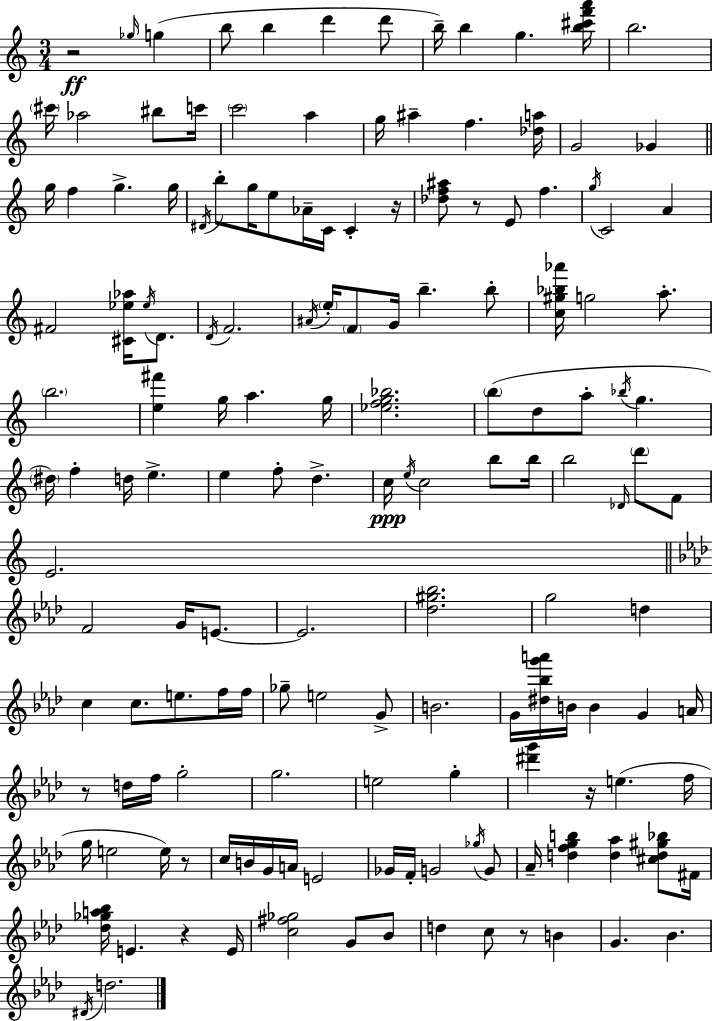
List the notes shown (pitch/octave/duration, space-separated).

R/h {Gb5/s} G5/q B5/e B5/q D6/q D6/e B5/s B5/q G5/q. [B5,C#6,F6,A6]/s B5/h. C#6/s Ab5/h B#5/e C6/s C6/h A5/q G5/s A#5/q F5/q. [Db5,A5]/s G4/h Gb4/q G5/s F5/q G5/q. G5/s {D#4/s} B5/e G5/s E5/e Ab4/s C4/s C4/q R/s [Db5,F5,A#5]/e R/e E4/e F5/q. {G5/s} C4/h A4/q F#4/h [C#4,Eb5,Ab5]/s {Eb5/s} D4/e. {D4/s} F4/h. {A#4/s} E5/s F4/e G4/s B5/q. B5/e [C5,G#5,Bb5,Ab6]/s G5/h A5/e. B5/h. [E5,F#6]/q G5/s A5/q. G5/s [Eb5,F5,G5,Bb5]/h. B5/e D5/e A5/e {Bb5/s} G5/q. D#5/s F5/q D5/s E5/q. E5/q F5/e D5/q. C5/s {E5/s} C5/h B5/e B5/s B5/h {Db4/s} D6/e F4/e E4/h. F4/h G4/s E4/e. E4/h. [Db5,G#5,Bb5]/h. G5/h D5/q C5/q C5/e. E5/e. F5/s F5/s Gb5/e E5/h G4/e B4/h. G4/s [D#5,Bb5,G6,A6]/s B4/s B4/q G4/q A4/s R/e D5/s F5/s G5/h G5/h. E5/h G5/q [D#6,G6]/q R/s E5/q. F5/s G5/s E5/h E5/s R/e C5/s B4/s G4/s A4/s E4/h Gb4/s F4/s G4/h {Gb5/s} G4/e Ab4/s [D5,F5,G5,B5]/q [D5,Ab5]/q [C#5,D5,G#5,Bb5]/e F#4/s [Db5,Gb5,A5,Bb5]/s E4/q. R/q E4/s [C5,F#5,Gb5]/h G4/e Bb4/e D5/q C5/e R/e B4/q G4/q. Bb4/q. {D#4/s} D5/h.